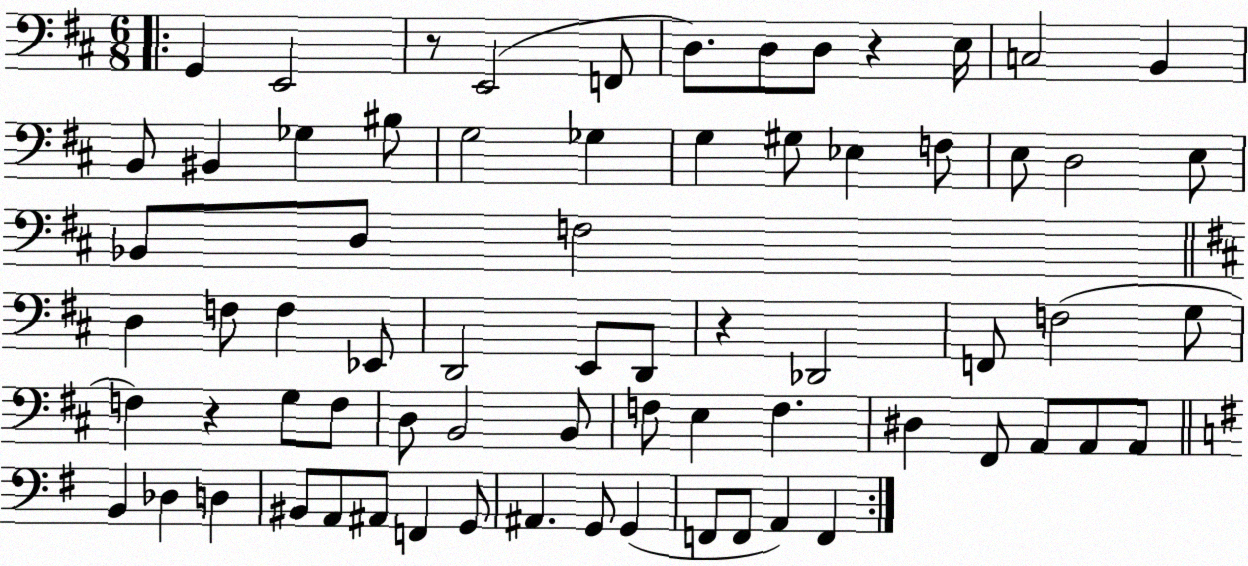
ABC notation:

X:1
T:
M:6/8
L:1/8
K:D clef=bass
|: G,,2 E,,4 | z (E,,4 =F,, | D,3/2) D, D, z2 E,/2 | =C,4 B,,2 |
B,, ^B,,2 _G,2 ^B, | G,4 _G,2 | G,2 ^G, _E,2 =F, | E, D,4 E, |
_B,, D, =F,4 ||
K:D clef=bass
D,2 =F, =F,2 _E,, | D,,4 E,, D,, | z2 _D,,4 | =F,, (=F,4 G, |
=F,2) z2 G, =F, | D, B,,4 B,, | =F, E,2 =F,3 | ^D,2 F,, A,, A,, A,, ||
K:Em clef=bass
B,,2 _D,2 =D,2 | ^B,, A,, ^A,, =F,,2 G,, | ^A,,3 G,, (G,,2 | =F,, =F,, A,,2) =F,,2 :|